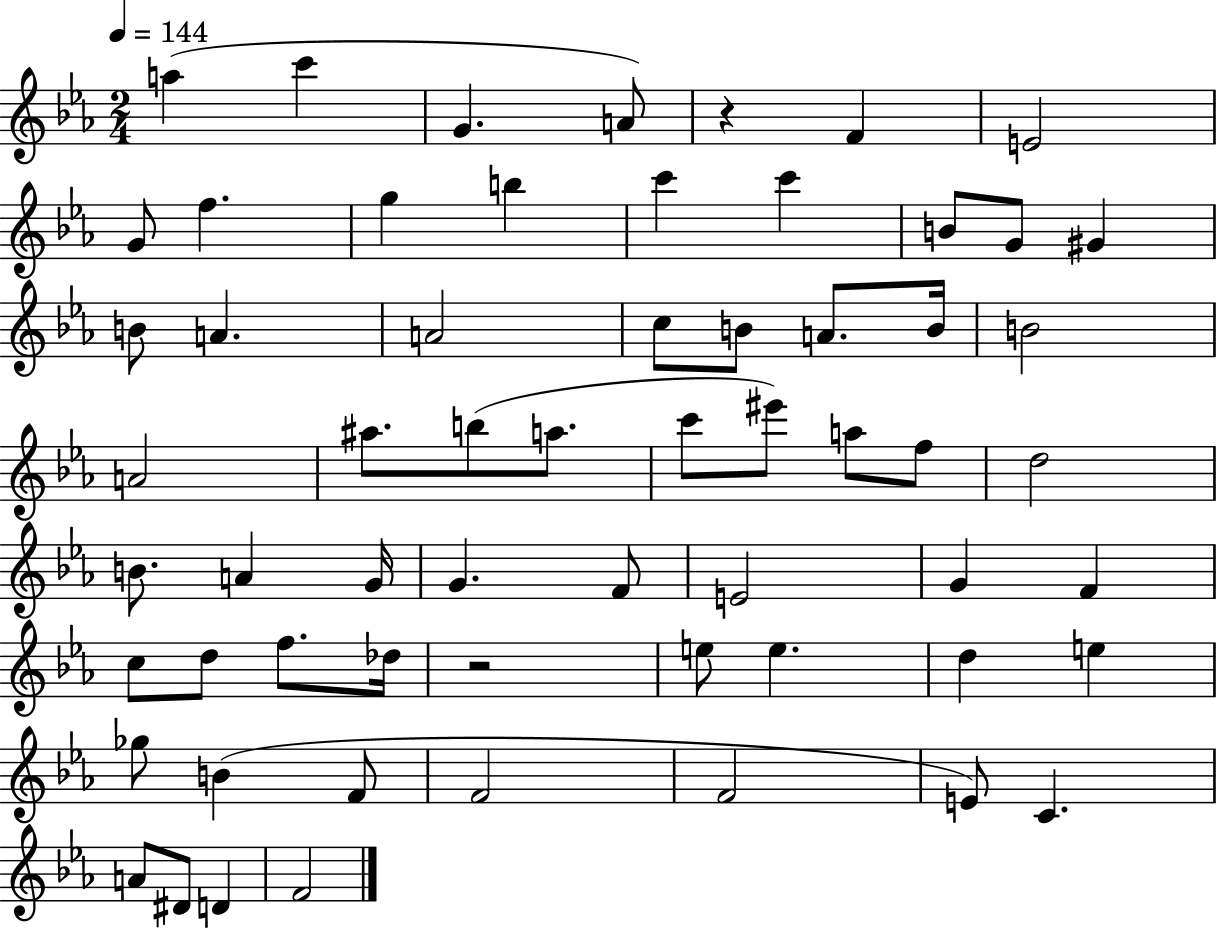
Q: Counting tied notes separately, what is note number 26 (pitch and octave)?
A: B5